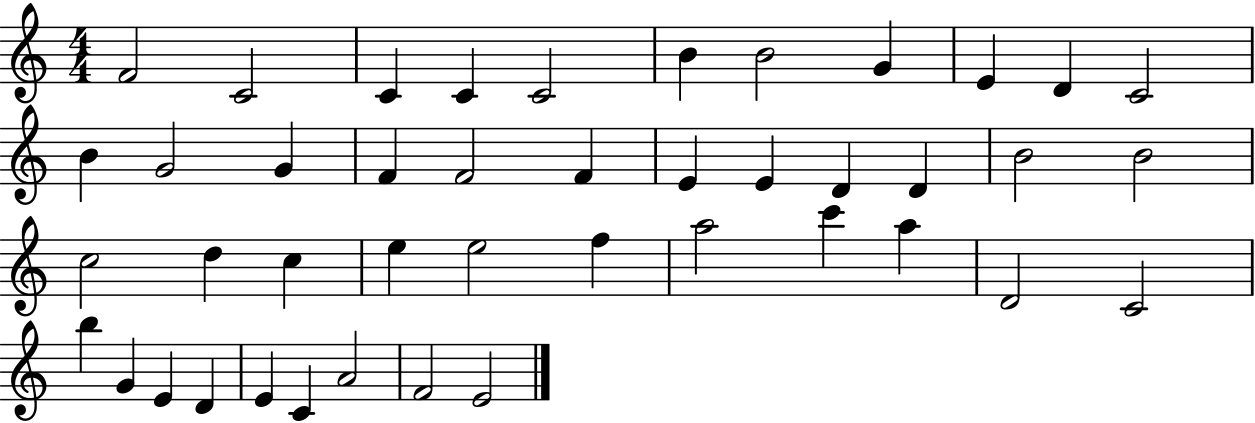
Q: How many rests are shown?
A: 0